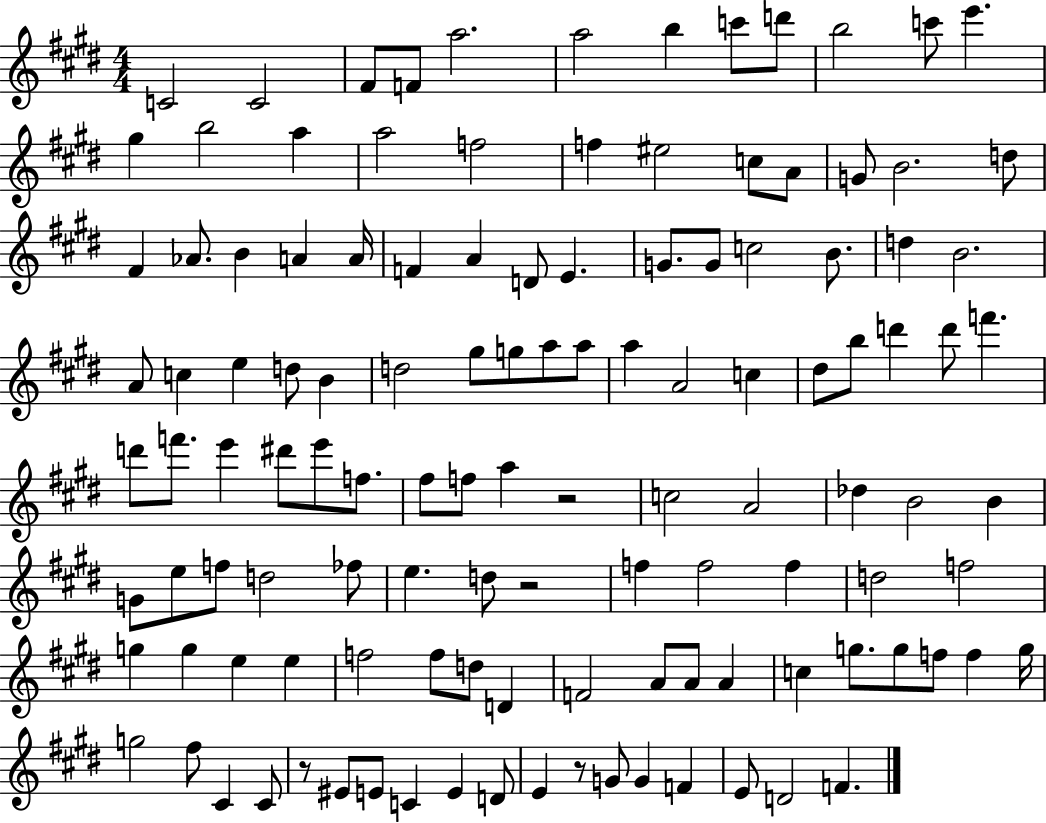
C4/h C4/h F#4/e F4/e A5/h. A5/h B5/q C6/e D6/e B5/h C6/e E6/q. G#5/q B5/h A5/q A5/h F5/h F5/q E#5/h C5/e A4/e G4/e B4/h. D5/e F#4/q Ab4/e. B4/q A4/q A4/s F4/q A4/q D4/e E4/q. G4/e. G4/e C5/h B4/e. D5/q B4/h. A4/e C5/q E5/q D5/e B4/q D5/h G#5/e G5/e A5/e A5/e A5/q A4/h C5/q D#5/e B5/e D6/q D6/e F6/q. D6/e F6/e. E6/q D#6/e E6/e F5/e. F#5/e F5/e A5/q R/h C5/h A4/h Db5/q B4/h B4/q G4/e E5/e F5/e D5/h Fb5/e E5/q. D5/e R/h F5/q F5/h F5/q D5/h F5/h G5/q G5/q E5/q E5/q F5/h F5/e D5/e D4/q F4/h A4/e A4/e A4/q C5/q G5/e. G5/e F5/e F5/q G5/s G5/h F#5/e C#4/q C#4/e R/e E#4/e E4/e C4/q E4/q D4/e E4/q R/e G4/e G4/q F4/q E4/e D4/h F4/q.